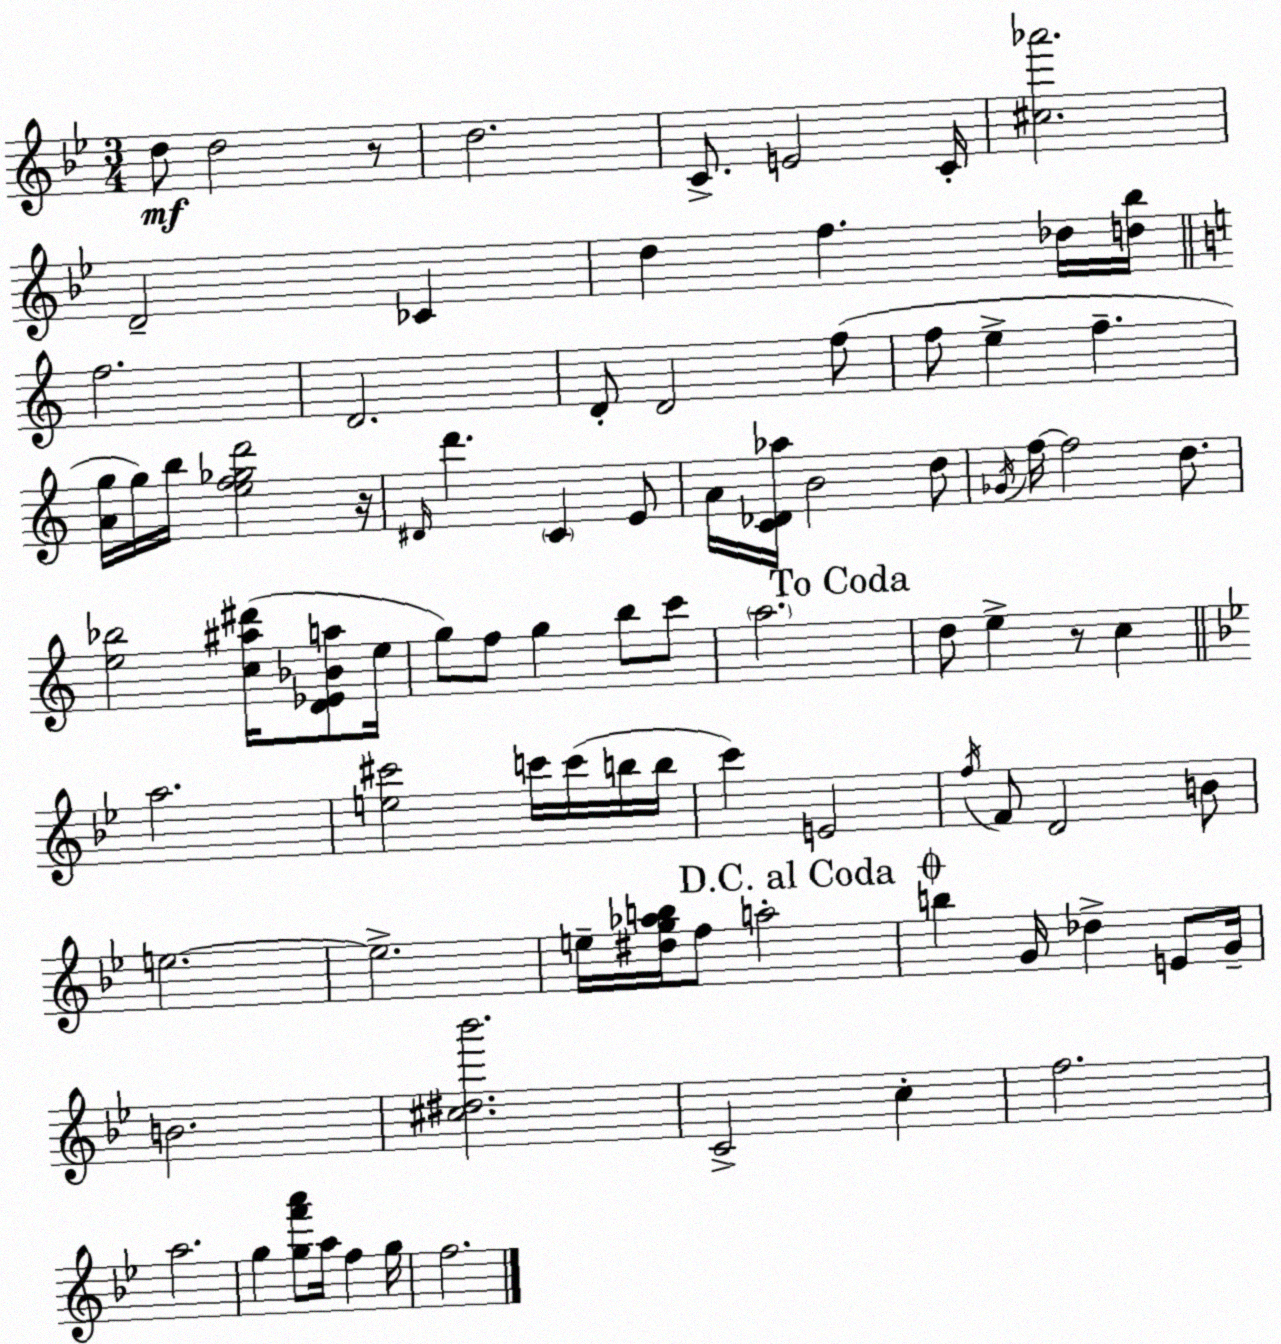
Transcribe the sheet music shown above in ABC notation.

X:1
T:
M:3/4
L:1/8
K:Gm
!mf!d d4 z | d6 | !accent!C3/2 =E4 .C/2 | [^c_a']6 |
!tenuto!D4 _C2 | d2 f3 _d/2 [=db]/2 ||
K:C
f6 | D6 | .D D4 (f | f !accent!e2 !tenuto!f3 |
[Ag]/2 g/2) b/2 [ef_gd']4 z/2 | {^D/2} =d'3 C2 E | A/2 [C_D_a]/2 B4 =d | {/_G/2} f/2- f4 d3/2 |
[e_b]4 ([c^a^d']/2 [=D_E_B=a] =e/2 | g) f g2 b c' | a6 "^To Coda"| d !accent!e2 z c2 ||
K:Bb
a6 | [=e^c']4 =c'/2 (=c'/2 =b/2 =b/2 | c'2) =E4 | {/f/2} F D4 =B |
=e6- | !accent!=e6 | !tenuto!=e/2 [^dg_a=b]/2 f .=a4 "^D.C. al Coda"| !coda!=b2 G/2 !accent!_d2 =E !tenuto!G/2 |
=B6 | [^c^db']6 | !accent!C4 .c2 | f6 |
a6 | g2 [gf'a'] a/2 f2 g/2 | f6 |]